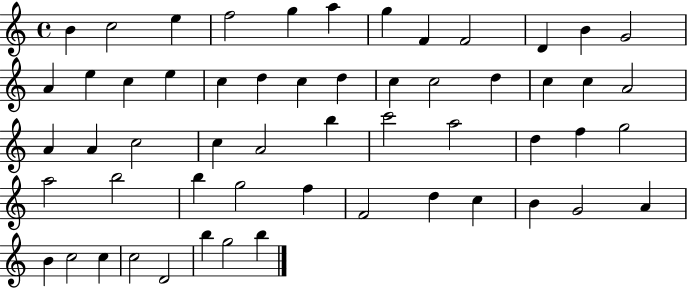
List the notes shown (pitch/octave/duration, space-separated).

B4/q C5/h E5/q F5/h G5/q A5/q G5/q F4/q F4/h D4/q B4/q G4/h A4/q E5/q C5/q E5/q C5/q D5/q C5/q D5/q C5/q C5/h D5/q C5/q C5/q A4/h A4/q A4/q C5/h C5/q A4/h B5/q C6/h A5/h D5/q F5/q G5/h A5/h B5/h B5/q G5/h F5/q F4/h D5/q C5/q B4/q G4/h A4/q B4/q C5/h C5/q C5/h D4/h B5/q G5/h B5/q